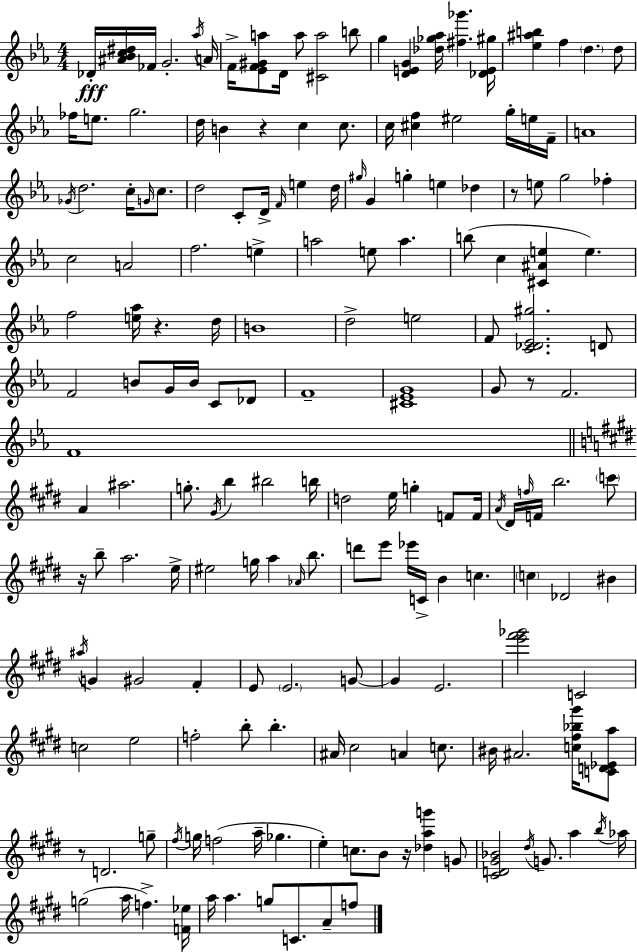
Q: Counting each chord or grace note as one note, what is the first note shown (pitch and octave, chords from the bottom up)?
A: Db4